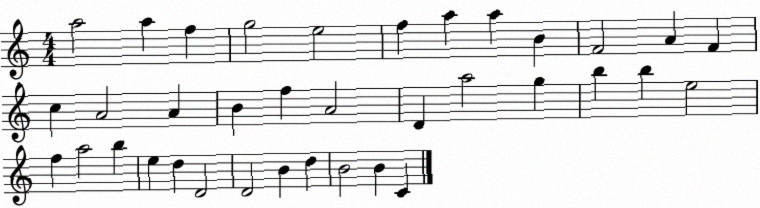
X:1
T:
M:4/4
L:1/8
K:C
a4 a2 f2 | g4 e4 | f2 a2 a2 B2 | F4 A2 F2 |
c2 A4 A2 | B2 f2 A4 | D2 a4 g2 | b2 b2 e4 |
f2 a4 b2 | e2 d2 D4 | D4 B2 d2 | B4 B2 C2 |]